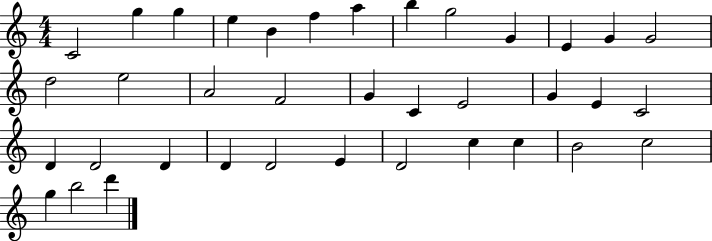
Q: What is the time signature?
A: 4/4